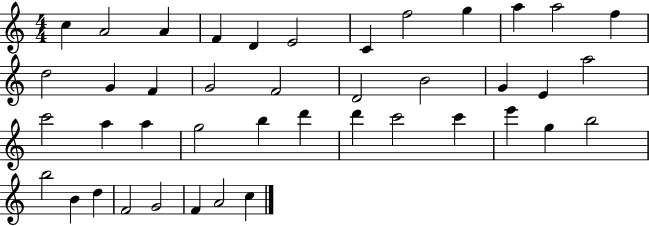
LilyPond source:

{
  \clef treble
  \numericTimeSignature
  \time 4/4
  \key c \major
  c''4 a'2 a'4 | f'4 d'4 e'2 | c'4 f''2 g''4 | a''4 a''2 f''4 | \break d''2 g'4 f'4 | g'2 f'2 | d'2 b'2 | g'4 e'4 a''2 | \break c'''2 a''4 a''4 | g''2 b''4 d'''4 | d'''4 c'''2 c'''4 | e'''4 g''4 b''2 | \break b''2 b'4 d''4 | f'2 g'2 | f'4 a'2 c''4 | \bar "|."
}